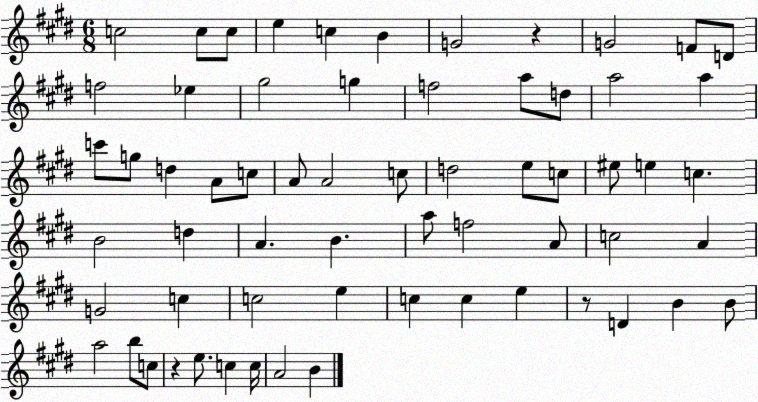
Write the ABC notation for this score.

X:1
T:
M:6/8
L:1/8
K:E
=c4 =c =c | e2 =c2 B2 | =G4 z2 | =G4 =F =D |
=f4 _e2 | g4 =g2 | =f4 a =d | a4 a2 |
=c' =g =d2 A =c | A A4 =c | =d4 e =c | ^e =e2 =c3 |
B4 =d2 | A3 B3 | a =f4 A | =c4 A2 |
=G4 =c2 | =c4 e2 | =c2 =c2 e2 | z =D2 B2 B |
a4 b =c | z2 e3/2 =c2 =c/2 | A4 B2 |]